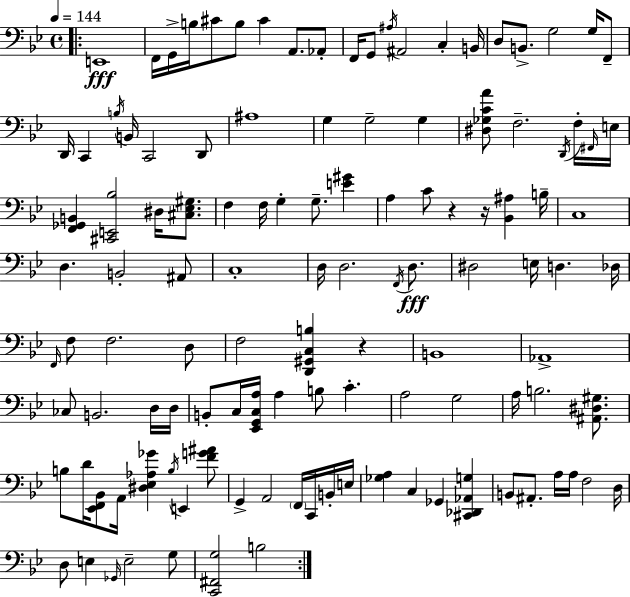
X:1
T:
M:C
L:1/8
Q:1/4=144
K:Bb clef=bass
|: !fff!=E,,8 | F,,/2 !accent!G,,/2 =B,/2 ^C =B, ^C2 A,,3/2 ._A,, | F,,/2 G,, {/^A,/2} ^A,,4 .C,2 =B,,/2 | D, !accent!=B,,3/2 G,4 G,/2 !tenuto!F,, |
D,,/2 C,,2 {/=B,/2} =B,,/2 C,,4 D,, | ^A,8 | G,2 !tenuto!G,4 G,2 | [^D,_G,CA] !tenuto!F,6 {/=D,,/2} .F,/2 {^F,,/2} =E,/2 |
[F,,_G,,=B,,]2 [^C,,=E,,_B,]4 ^D,/2 [^C,_E,^G,]3/2 | F,2 F,/2 .G,2 !tenuto!G,3/2 [=E^G]2 | A,2 C z2 z/2 [B,,^A,]2 !tenuto!=B,/2 | C,8 |
D,3 .=B,,4 ^A,, | .C,8 | D,/2 D,6 {/F,,/2} !fff!D,3/2 | ^D,4 =E,/2 =D,3 _D,/2 |
{F,,/2} F, F,6 D, | F,4 [D,,^G,,C,=B,]2 z2 | =B,,8 | !accent!_A,,8 |
_C, =B,,6 D,/2 D,/2 | .=B,, C,/2 [E,,G,,C,A,]/2 A,2 =B, .C3 | A,4 G,4 | A,/2 =B,6 [^A,,^D,^G,]3/2 |
=B, D/2 [E,,F,,_B,,] A,,/2 [^D,E,_A,_G]2 {/=B,/2} =E,,2 [F=G^A] | !accent!G,,2 A,,4 F,,/2 C,,/2 .=B,,/2 =E,/2 | [_G,A,]2 C,2 _G,,2 [^C,,_D,,_A,,=G,]2 | =B,, .^A,,3/2 =A,/2 =A,/2 F,4 D,/2 |
D, =E,2 {_G,,/2} !tenuto!=E,4 =G, | [C,,^F,,G,]4 =B,4 :|